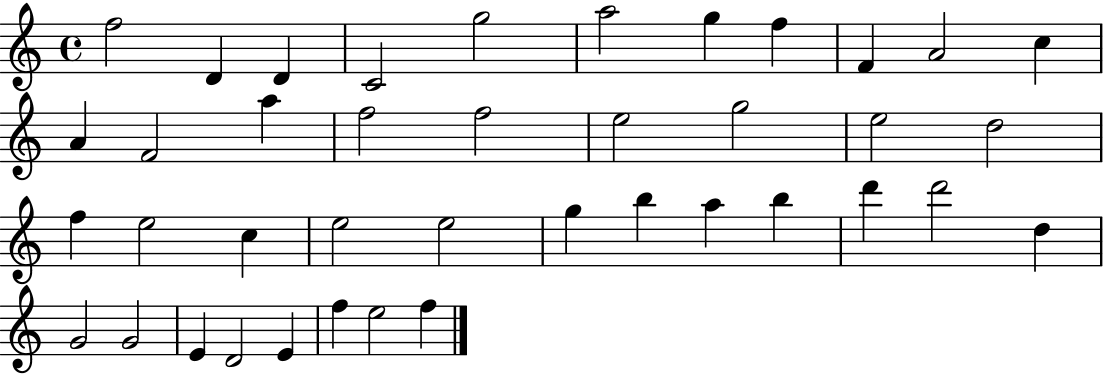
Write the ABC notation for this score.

X:1
T:
M:C
L:1/8
K:C
f4 D2 D2 | C4 g4 | a4 g2 f2 | F2 A4 c2 |
A2 F4 a2 | f4 f4 | e4 g4 | e4 d4 |
f2 e4 c2 | e4 e4 | g2 b2 a2 b2 | d'2 d'4 d2 |
G4 G4 | E2 D4 E2 | f2 e4 f2 |]